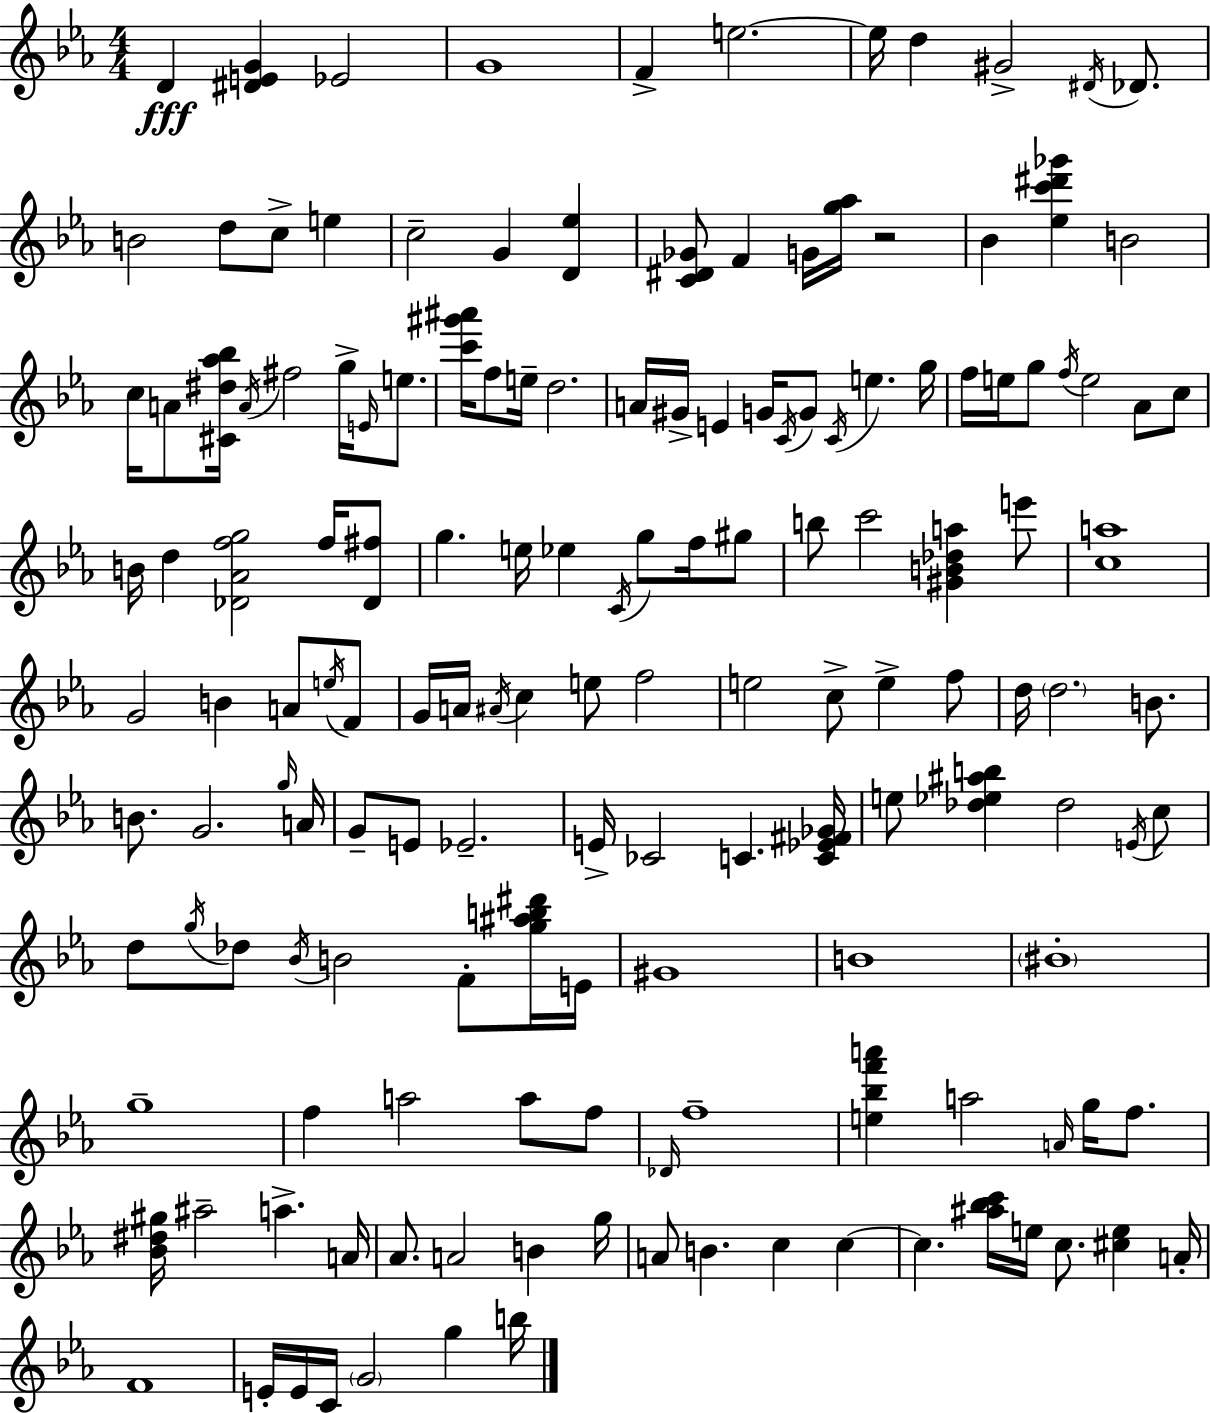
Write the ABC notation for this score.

X:1
T:
M:4/4
L:1/8
K:Eb
!fff!D2 [^D=EG]2 _E4 | G8 | !accent!F2 =e6- | =e/2 d2 !accent!^G4 {/^D/2} _D3/2 |
=B4 d !accent!c =e2 | !tenuto!c4 G2 [De]2 | [C^D_G] F2 =G/2 [=ga]/2 z4 | B2 [ec'^d'_g']2 =B4 |
c/2 =A [^C^d_ab]/2 {/=A/2} ^f4 !accent!g/2 {=E/2} =e3/2 | [c'^g'^a']/2 f !tenuto!=e/2 d6 | =A/2 !accent!^G/2 =E2 =G/2 {/C/2} =G {/C/2} =e3 =g/2 | f/2 =e/2 g {/f/2} =e4 A c |
=B/2 d2 [_DAfg]4 f/2 [_D^f] | g3 =e/2 _e2 {/C/2} g f/2 ^g | =b c'4 [^G=B_d=a]2 =e' | [c=a]8 |
G4 =B2 =A {/=e/2} F | G/2 =A/2 {/^A/2} c2 =e f4 | =e4 !accent!c !accent!=e2 f | d/2 d6 =B3/2 |
=B3/2 G6 {g/2} =A/2 | !tenuto!G =E !tenuto!_E6 | !accent!=E/2 _C4 =C3 [=C_E^F_G]/2 | =e [_d_e^a=b]2 _d4 {/=E/2} c |
d {/g/2} _d {/B/2} =B4 .F [g^a=b^d']/2 =E/2 | ^G8 | =B8 | .^B8 |
!tenuto!g8 | f2 =a4 =a f | {_D/2} !tenuto!f8 | [=ebf'=a']2 =a4 {=A/2} g/2 f3/2 |
[B^d^g]/2 !tenuto!^a4 !accent!=a3 =A/2 | A3/2 =A4 =B2 g/2 | =A =B3 c2 c2- | c3 [^abc']/2 =e/2 c3/2 [^c=e]2 .=A/2 |
F8 | .=E/2 =E/2 C/2 G4 g2 =b/2 |]